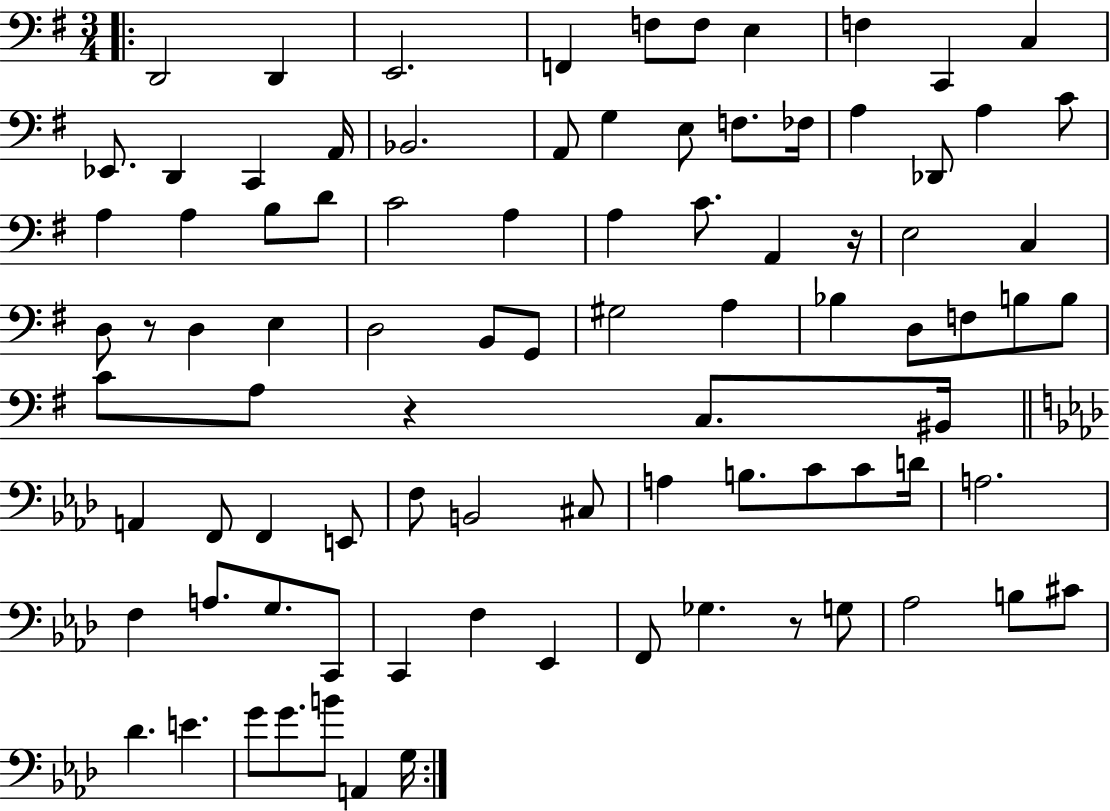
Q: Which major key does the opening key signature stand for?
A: G major